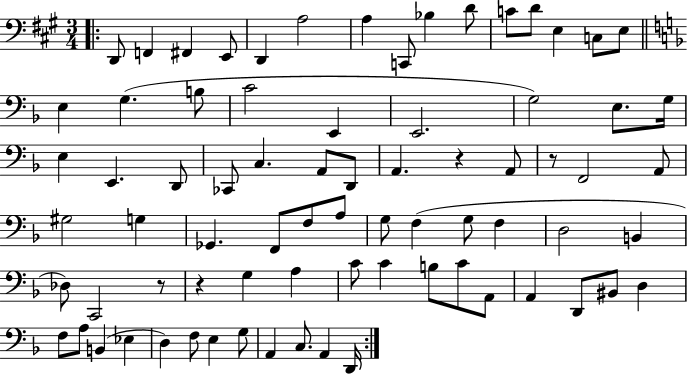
X:1
T:
M:3/4
L:1/8
K:A clef=bass
|: D,, =F,,2 ^F,,2 E,, | D,,2 A,4 | A,2 =C,, _B,2 D | =C D E,2 =C, E, ||
K:Dm clef=bass
E,2 (G,3 =B, | C4 E,,2 | E,,6 | G,4) E,3/2 G,/2 |
E,2 E,,3 D,, | _C,, =C,3 A,, D,, | A,,3 z2 A,, | z F,,4 A,, |
^G,4 =G,2 | _G,,3 F,, F, A, | G, (F,2 G, F,2 | D,4 =B,,2 |
_D,) C,,4 z | z2 G,2 A,2 | C C2 =B, C A,, | A,,2 D,, ^B,, D,2 |
F, A, (=B,,2 _E,2 | D,2) F, E,2 G, | A,,2 C,3/2 A,,2 D,,/2 :|